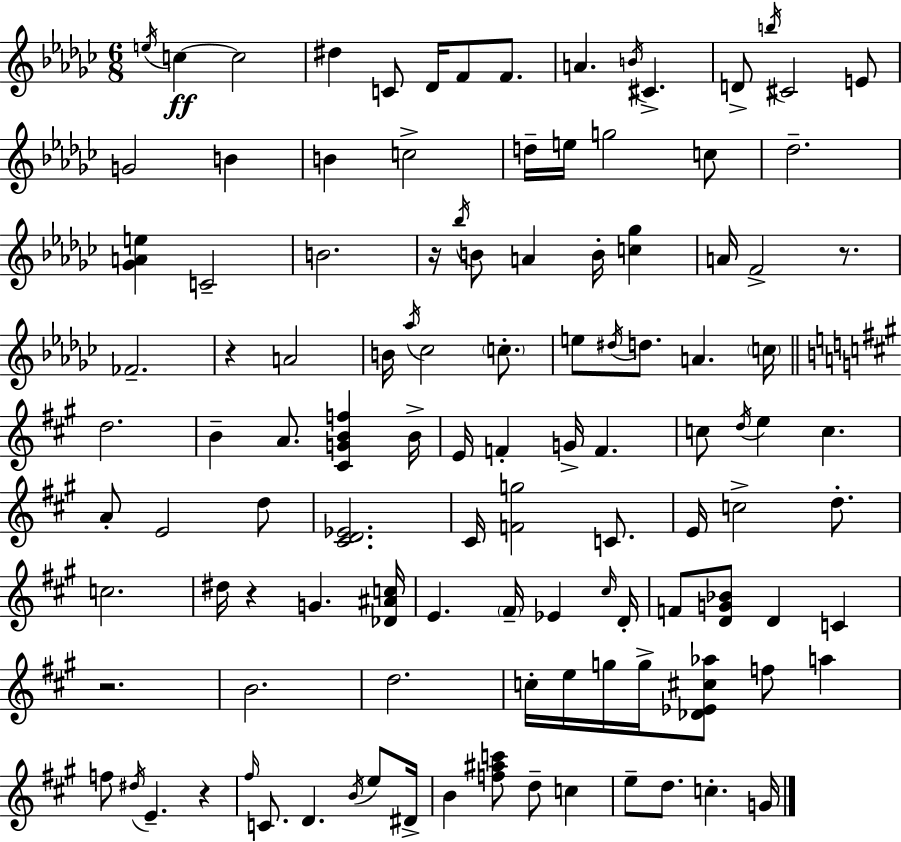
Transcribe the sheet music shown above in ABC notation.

X:1
T:
M:6/8
L:1/8
K:Ebm
{/=e/2} !ff!=c2- =c4 | ^d2 =C _D/2 F F3/2 | =A3 {/=B/2} !accent!^C3 | !accent!=D {/=b/2} ^C4 =E |
=G4 =B2 | =B2 !accent!=c4 | !tenuto!=d/2 =e/2 =g4 =c | !tenuto!d6 |
[G=A=e]2 !tenuto!=C4 | =B6 | z/2 {/b/2} =B =A2 .=B/2 [=cg]2 | =A/2 !accent!F4 z3/2 |
!tenuto!_F6 | z2 =A4 | =B/2 {/a/2} c4 .=c3/2 | =e {/^d/2} =d3/2 =A3 =c/2 ||
K:A
d6 | !tenuto!B2 A3/2 [C=GB=f]2 !accent!B/2 | E/2 .=F2 !accent!=G/2 =F3 | =c {/d/2} e2 =c3 |
.A E4 d | [CD_E]6 | C/2 [=F=g]4 =C3/2 | E/2 !accent!=c4 .d3/2 |
=c6 | ^d/2 z2 =G3 [_D^A=c]/2 | E3 !tenuto!F/2 _E2 {c/2} .D/2 | =F [D=G_B] D2 =C2 |
z6 | B6 | d6 | .=c/2 e/2 =g/2 !accent!=g/2 [_D_E^c_a] =f =a2 |
=f {/^d/2} !tenuto!E3 z2 | {f/2} =C3/2 D3 {/B/2} e !accent!^D/2 | B2 [=f^a=c'] !tenuto!d =c2 | !tenuto!e d3/2 .=c3 =G/2 |]